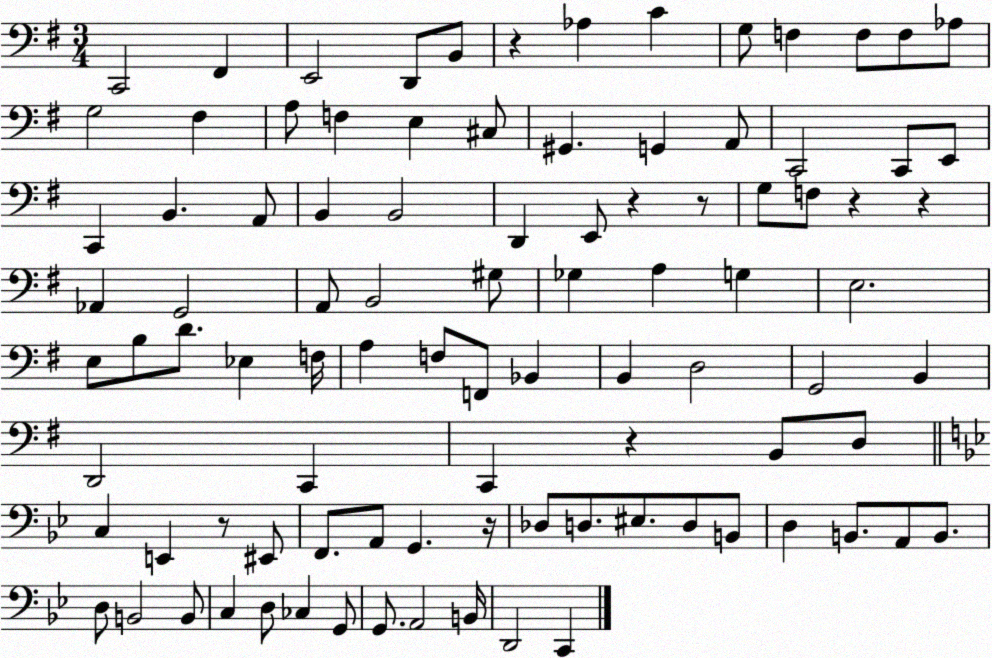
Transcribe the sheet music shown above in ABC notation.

X:1
T:
M:3/4
L:1/8
K:G clef=bass
C,,4 F,,2 | E,,4 D,, B,, | z2 _A,2 C2 | G, =F,2 =F, =F, _A, |
G,4 F,2 | A, =F,2 E,2 ^C, | ^G,,3 =G,,2 A,, | C,,4 C,, E,, |
C,,2 B,,3 A,, | B,,2 B,,4 | D,,2 E,, z2 z | G, =F, z2 z2 |
_A,,2 G,,4 | A,, B,,4 ^G, | _G,2 A,2 =G,2 | E,6 |
E, B, D3/2 _E,2 =F,/2 | A,2 =F, =F,, _B,,2 | B,,2 D,4 | G,,4 B,,2 |
D,,4 C,,2 | C,,2 z2 B,, D, ||
K:Bb clef=bass
C,2 =E,,2 z ^E,, | F,,3/2 A,, G,,3 z/2 | _D, =D,3/2 ^E,3/2 =D, =B,, | D,2 =B,,3/2 A,, =B,,3/2 |
D, =B,,4 =B,, | C,2 D, _C,2 G,, | G,,3/2 A,,4 =B,,/2 | D,,4 C,,2 |]